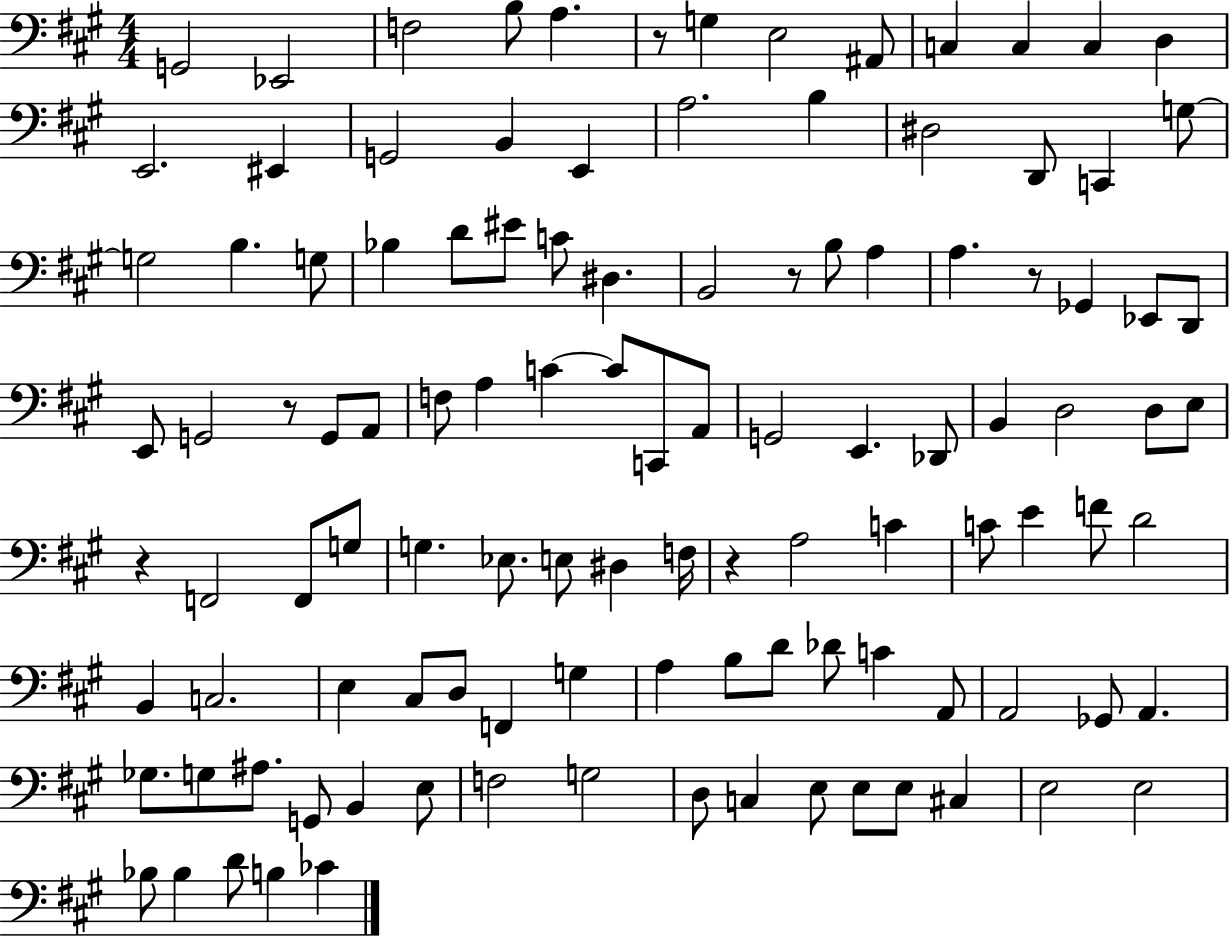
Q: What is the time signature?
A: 4/4